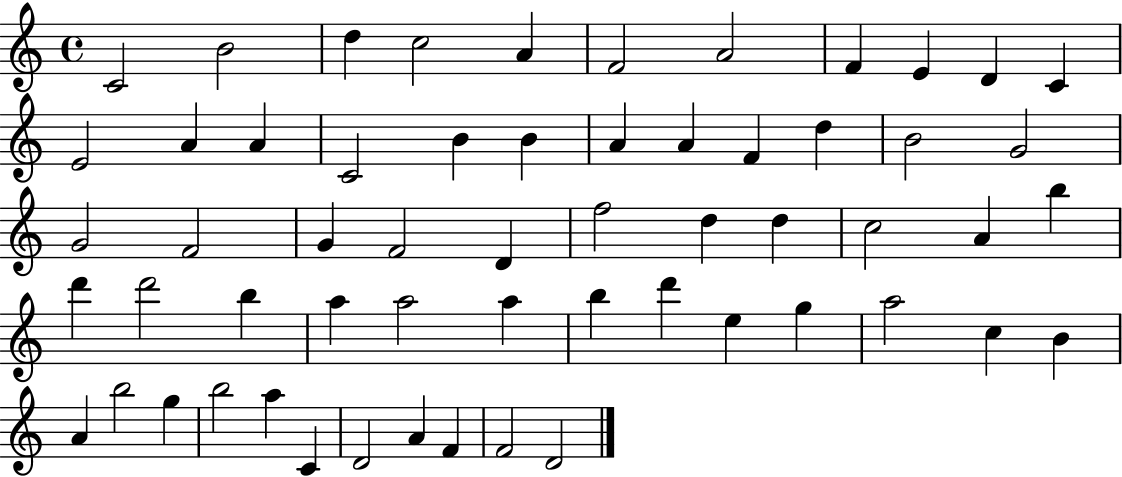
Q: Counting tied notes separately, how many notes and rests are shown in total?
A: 58